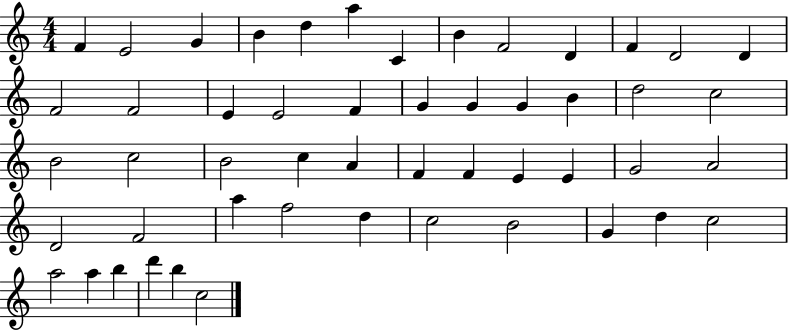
{
  \clef treble
  \numericTimeSignature
  \time 4/4
  \key c \major
  f'4 e'2 g'4 | b'4 d''4 a''4 c'4 | b'4 f'2 d'4 | f'4 d'2 d'4 | \break f'2 f'2 | e'4 e'2 f'4 | g'4 g'4 g'4 b'4 | d''2 c''2 | \break b'2 c''2 | b'2 c''4 a'4 | f'4 f'4 e'4 e'4 | g'2 a'2 | \break d'2 f'2 | a''4 f''2 d''4 | c''2 b'2 | g'4 d''4 c''2 | \break a''2 a''4 b''4 | d'''4 b''4 c''2 | \bar "|."
}